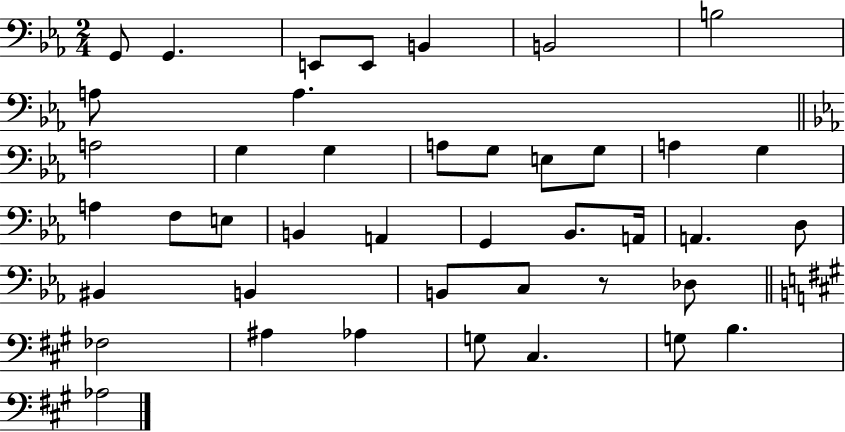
{
  \clef bass
  \numericTimeSignature
  \time 2/4
  \key ees \major
  g,8 g,4. | e,8 e,8 b,4 | b,2 | b2 | \break a8 a4. | \bar "||" \break \key ees \major a2 | g4 g4 | a8 g8 e8 g8 | a4 g4 | \break a4 f8 e8 | b,4 a,4 | g,4 bes,8. a,16 | a,4. d8 | \break bis,4 b,4 | b,8 c8 r8 des8 | \bar "||" \break \key a \major fes2 | ais4 aes4 | g8 cis4. | g8 b4. | \break aes2 | \bar "|."
}